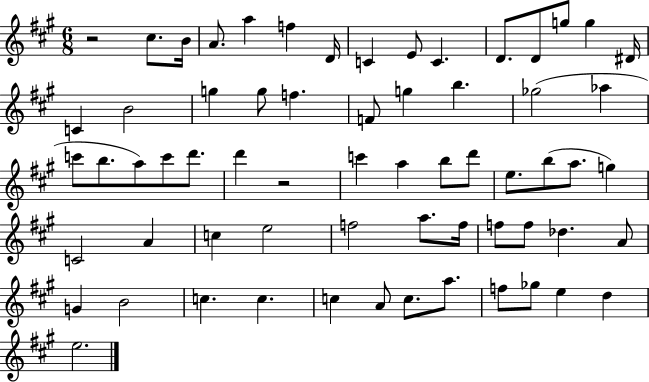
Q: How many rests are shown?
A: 2